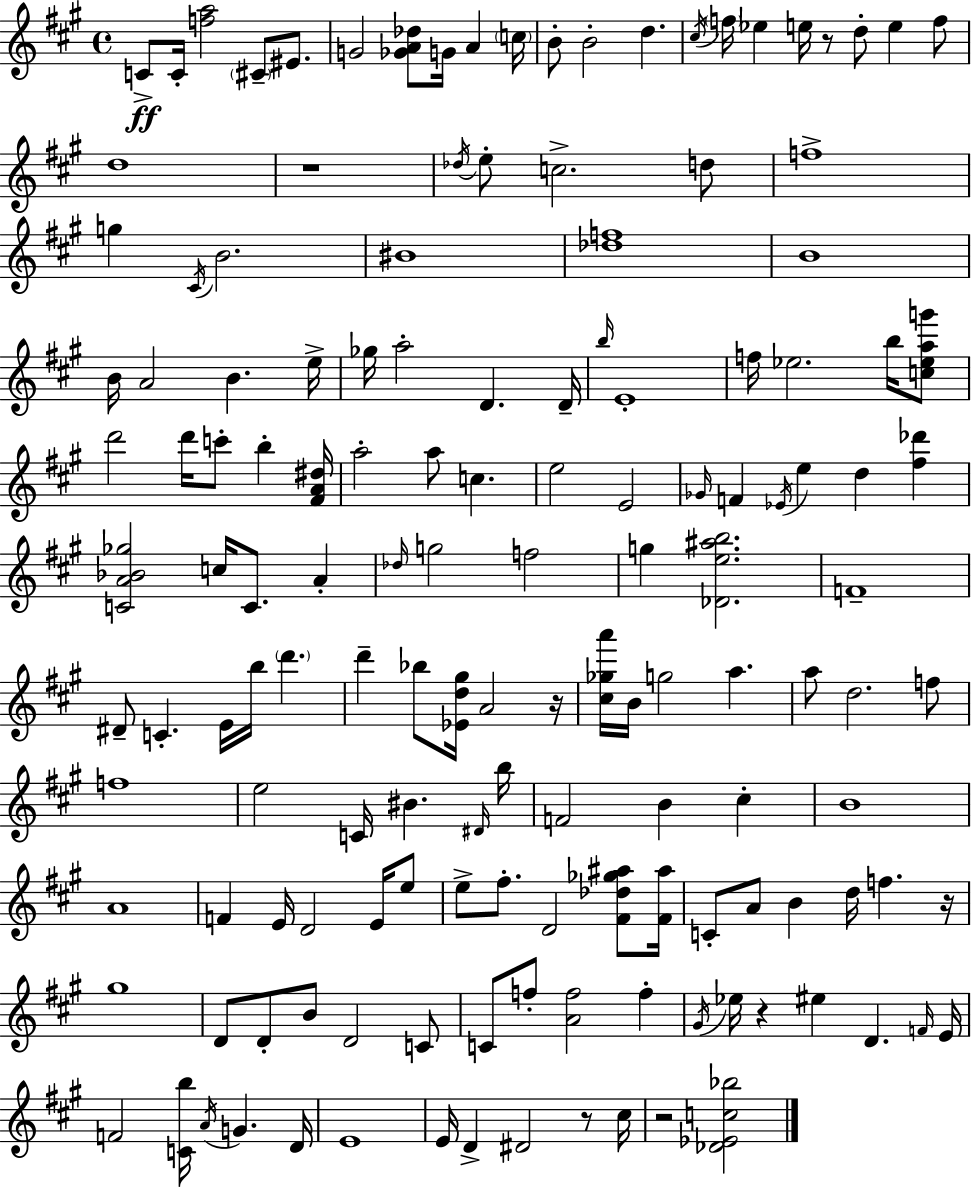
{
  \clef treble
  \time 4/4
  \defaultTimeSignature
  \key a \major
  c'8->\ff c'16-. <f'' a''>2 \parenthesize cis'8-- eis'8. | g'2 <ges' a' des''>8 g'16 a'4 \parenthesize c''16 | b'8-. b'2-. d''4. | \acciaccatura { cis''16 } \parenthesize f''16 ees''4 e''16 r8 d''8-. e''4 f''8 | \break d''1 | r1 | \acciaccatura { des''16 } e''8-. c''2.-> d''8 | f''1-> | \break g''4 \acciaccatura { cis'16 } b'2. | bis'1 | <des'' f''>1 | b'1 | \break b'16 a'2 b'4. e''16-> | ges''16 a''2-. d'4. d'16-- | \grace { b''16 } e'1-. | f''16 ees''2. b''16 <c'' ees'' a'' g'''>8 | \break d'''2 d'''16 c'''8-. b''4-. <fis' a' dis''>16 | a''2-. a''8 c''4. | e''2 e'2 | \grace { ges'16 } f'4 \acciaccatura { ees'16 } e''4 d''4 <fis'' des'''>4 | \break <c' a' bes' ges''>2 c''16 c'8. a'4-. | \grace { des''16 } g''2 f''2 | g''4 <des' e'' ais'' b''>2. | f'1-- | \break dis'8-- c'4.-. e'16 b''16 \parenthesize d'''4. | d'''4-- bes''8 <ees' d'' gis''>16 a'2 r16 | <cis'' ges'' a'''>16 b'16 g''2 a''4. | a''8 d''2. f''8 | \break f''1 | e''2 c'16 bis'4. \grace { dis'16 } b''16 | f'2 b'4 cis''4-. | b'1 | \break a'1 | f'4 e'16 d'2 e'16 e''8 | e''8-> fis''8.-. d'2 <fis' des'' ges'' ais''>8 <fis' ais''>16 | c'8-. a'8 b'4 d''16 f''4. r16 | \break gis''1 | d'8 d'8-. b'8 d'2 c'8 | c'8 f''8-. <a' f''>2 f''4-. | \acciaccatura { gis'16 } ees''16 r4 eis''4 d'4. \grace { f'16 } e'16 | \break f'2 <c' b''>16 \acciaccatura { a'16 } g'4. d'16 | e'1 | e'16 d'4-> dis'2 r8 cis''16 | r2 <des' ees' c'' bes''>2 | \break \bar "|."
}